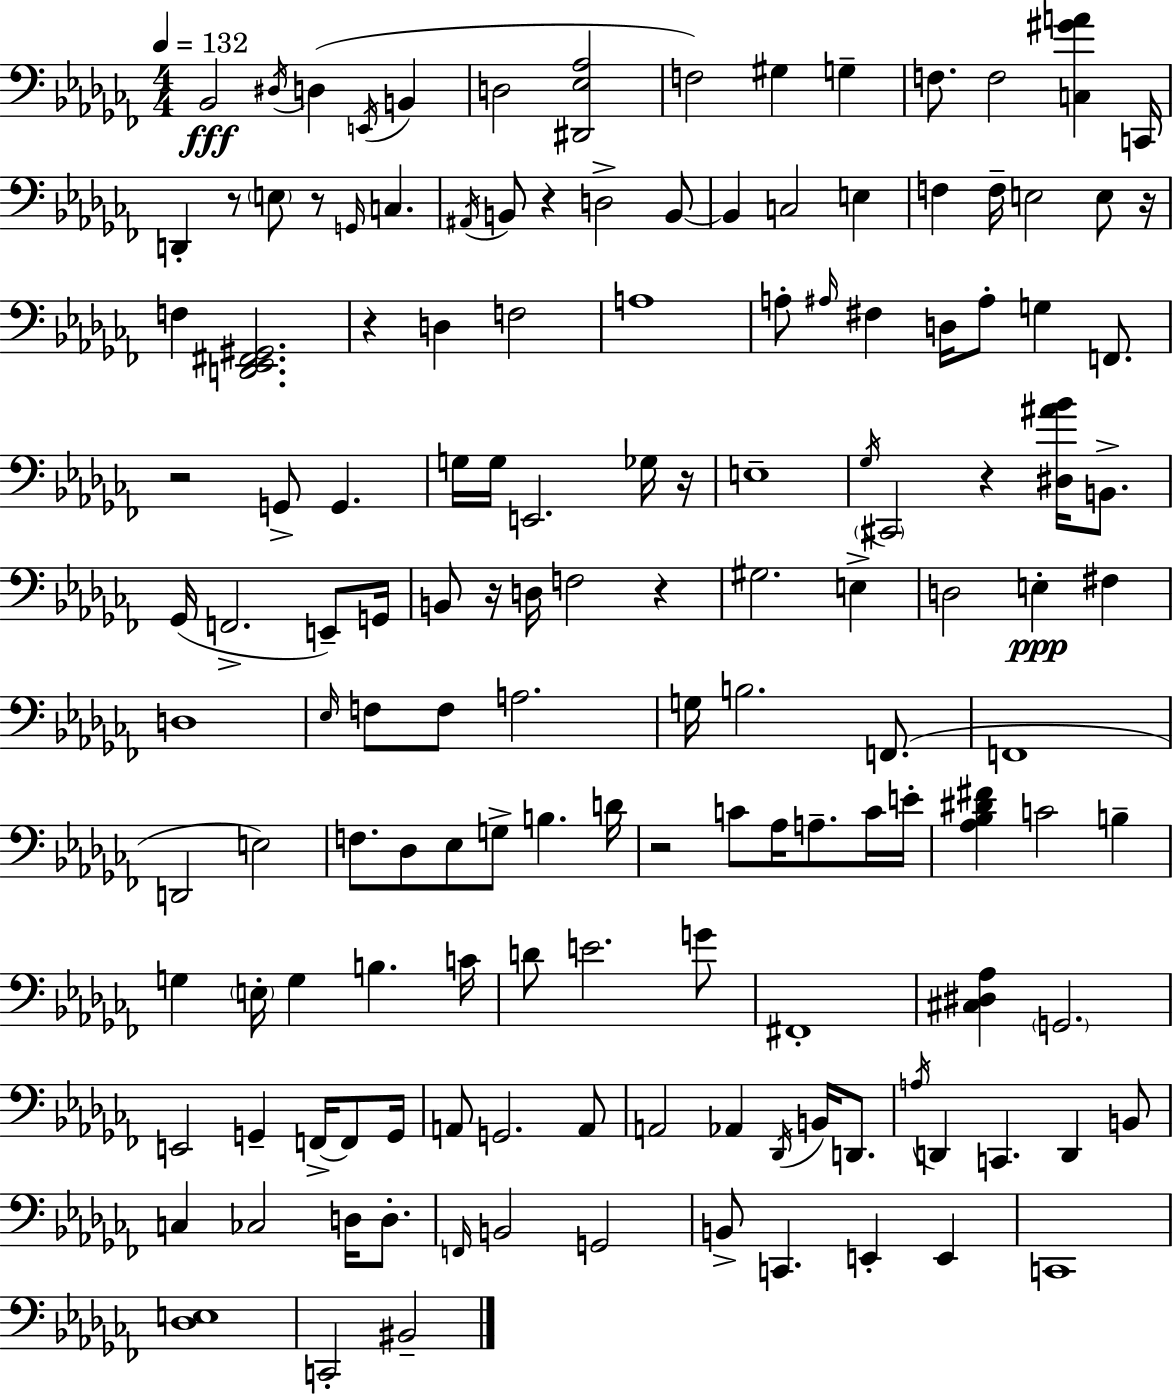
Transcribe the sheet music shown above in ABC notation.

X:1
T:
M:4/4
L:1/8
Q:1/4=132
K:Abm clef=bass
!fff!B,,4 {/^D,/2} (=D,2 {/=E,,/2} =B,,2 | =D,4 [^D,,E,A,]4 | =F,4) ^G,2 !tenuto!=G,2 | =F,3/2 =F,4 [=C,^G=A]2 =C,,/2 |
.=D,,2 z =E, z {=G,,/2} =C,3 | {/^A,,/2} =B,, z2 !accent!=D,4 =B,,- | =B,,2 =C,4 =E,2 | =F,2 !tenuto!=F,/2 =E,4 =E, z/2 |
=F,2 [=D,,E,,^F,,^G,,]6 | z2 =D,2 =F,4 | =A,8 | .=A, {^A,/2} ^F,2 =D,/2 .^A, =G,2 =F,,3/2 |
z4 !accent!=G,, =G,,3 | =G,/2 =G,/2 =E,,6 _G,/2 z/2 | !tenuto!=E,8 | {/G,/2} ^C,,4 z2 [^D,^AB]/2 !accent!=B,,3/2 |
(G,,/2 !accent!=F,,6 !tenuto!=E,,) =G,,/2 | =B,, z/2 =D,/2 =F,4 z2 | ^G,6 !accent!=E,2 | =D,4 !ppp!.=E,2 ^F,2 |
=D,8 | {E,/2} =F, =F, =A,6 | =G,/2 =B,6 (=F,,3/2 | =F,,8 |
=D,,4 =E,4) | =F,3/2 D, E, !accent!=G, =B,3 =D/2 | z4 =C A,/2 !tenuto!=A,3/2 =C/2 .=E/2 | [A,B,^D^F]2 =C4 !tenuto!=B,2 |
=G,2 .=E,/2 =G,2 =B,3 =C/2 | =D =E6 =G | .^F,,8 | [^C,^D,A,]2 =G,,6 |
=E,,4 !tenuto!=G,,2 !accent!=F,,/2- =F,, =G,,/2 | =A,, =G,,6 =A,, | =A,,4 _A,,2 {/D,,/2} =B,,/2 =D,,3/2 | {/=A,/2} =D,,2 =C,,3 =D,,2 =B,, |
=C,2 _C,4 =D,/2 .=D,3/2 | {=F,,/2} =B,,4 =G,,4 | !accent!=B,, =C,,3 .=E,,2 =E,,2 | =C,,8 |
[D,=E,]8 | .=C,,4 !tenuto!^B,,4 |]